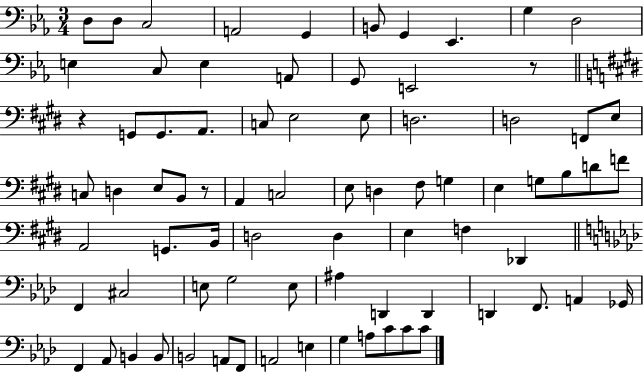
X:1
T:
M:3/4
L:1/8
K:Eb clef=bass
D, D, C,4 | =A,,4 G,,2 | =B,, G,,2 E,,3 | G,2 D,4 |
=E,2 C, =E,2 =A,, | G,, =E,,4 z ||
K:E clef=bass
z2 =G,, =G,,3/2 A,,3/2 | =C, E,4 E, | =D,6 | =D,4 =F,, E, |
=C, =D,2 E, B,, z | A,,2 =C,4 | E, =D,2 F, =G,2 | E,2 =G, B, =D =F |
A,,4 =G,,3/2 B,,/2 | =D,4 =D,2 | E,2 =F,2 _D,,2 ||
K:Ab clef=bass
F,,2 ^C,4 | =E, G,4 =E, | ^A,2 =D,,2 =D,,2 | =D,,2 F,,3/2 =A,,2 _G,,/2 |
F,,2 A,, =B,,2 =B,, | =B,,4 =A,, F,, | =A,,4 =E,2 | G,2 =A, C C C |]